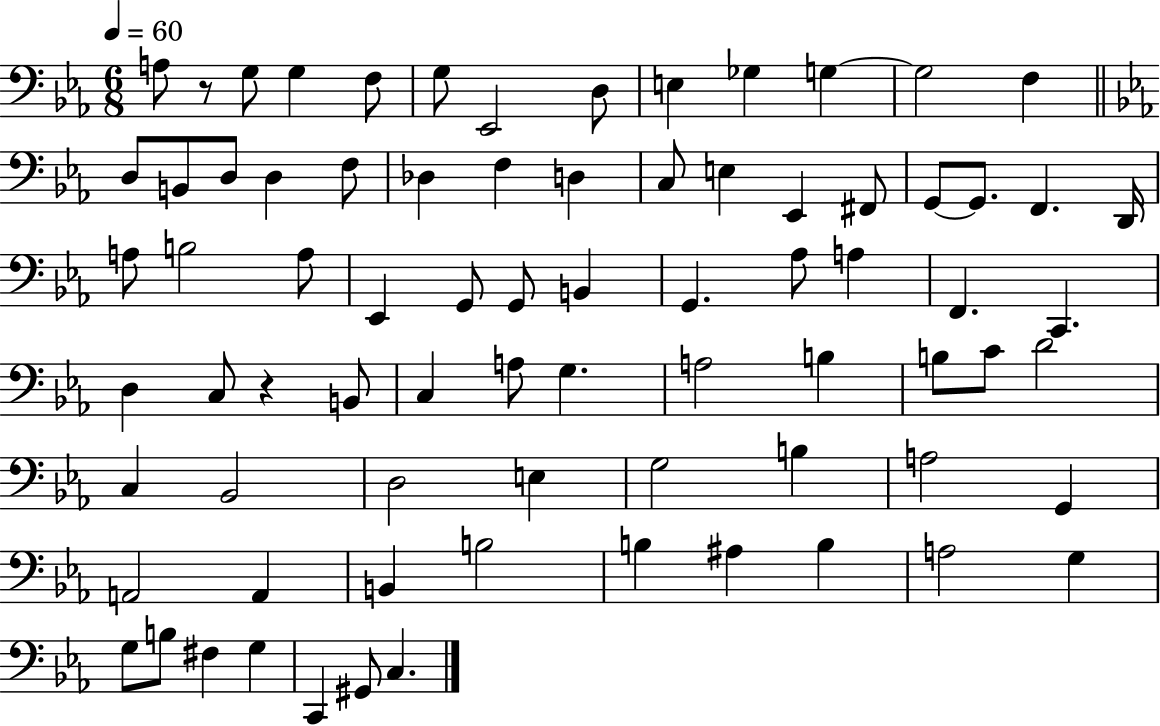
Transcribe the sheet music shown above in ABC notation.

X:1
T:
M:6/8
L:1/8
Q:1/4=60
K:Eb clef=bass
=A, z G, G,2 F, | G, E,,4 D, | =E,2 _G,2 =G,2- | G,4 F,2 ||
K:Eb clef=bass
D, =B,, D, D,2 F, | _D,2 F,2 =D,2 | C, =E,2 _E,,2 ^F,, | G,,- G,,3/2 F,,3 D,,/2 |
=A, =B,4 =A, | E,,2 G,, G,, =B,,2 | G,,3 A, =A,2 | F,,3 C,,3 |
D,2 C, z2 =B,, | C,2 =A, G,3 | =A,4 =B,2 | =B, C D4 |
C,2 B,,4 | D,4 =E,2 | G,4 =B,2 | =A,4 G,,2 |
=A,,4 =A,,2 | =B,,2 =B,4 | =B,2 ^A,2 =B,2 | =A,4 G,2 |
G, =B, ^F,2 G,2 | C,,2 ^G,, C,3 |]